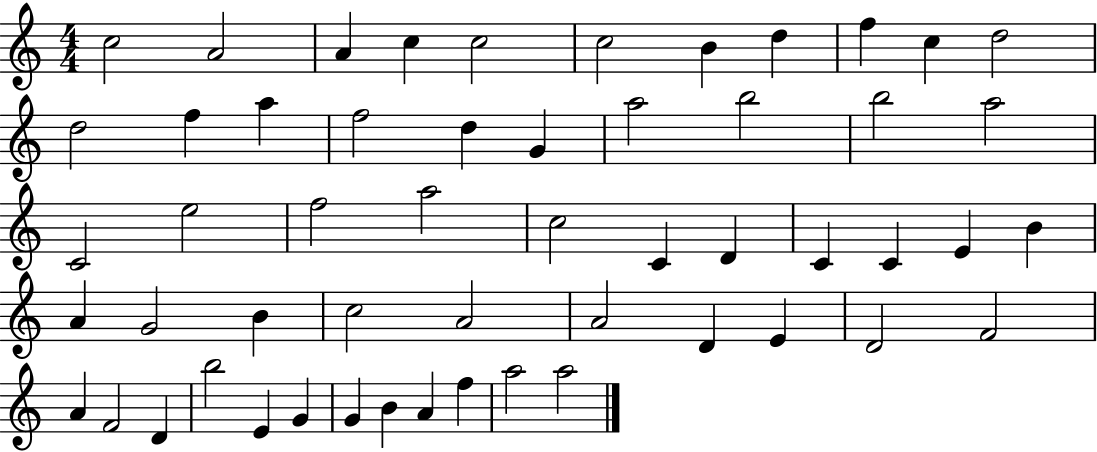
{
  \clef treble
  \numericTimeSignature
  \time 4/4
  \key c \major
  c''2 a'2 | a'4 c''4 c''2 | c''2 b'4 d''4 | f''4 c''4 d''2 | \break d''2 f''4 a''4 | f''2 d''4 g'4 | a''2 b''2 | b''2 a''2 | \break c'2 e''2 | f''2 a''2 | c''2 c'4 d'4 | c'4 c'4 e'4 b'4 | \break a'4 g'2 b'4 | c''2 a'2 | a'2 d'4 e'4 | d'2 f'2 | \break a'4 f'2 d'4 | b''2 e'4 g'4 | g'4 b'4 a'4 f''4 | a''2 a''2 | \break \bar "|."
}